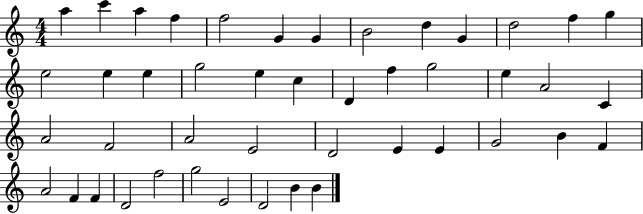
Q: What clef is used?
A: treble